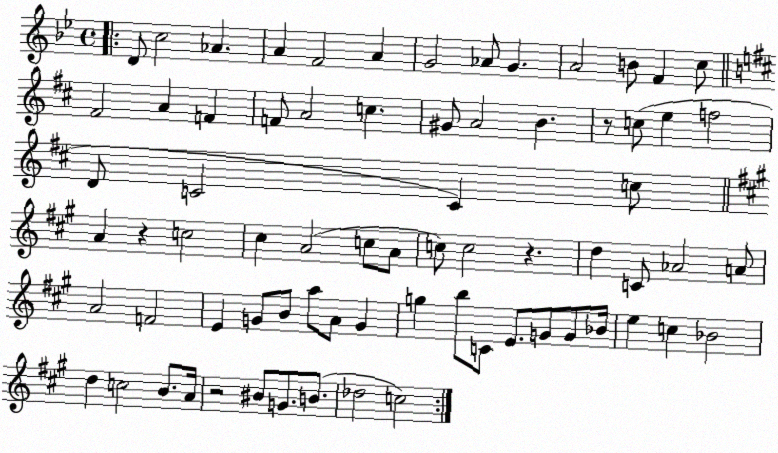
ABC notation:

X:1
T:
M:C
L:1/8
K:Bb
|: D c4 _A3 | A2 F4 A2 | G4 _A G3 | A4 =B F2 c ||
K:D
F4 A2 =F2 | =F A4 =c3 | ^G A4 B3 | z (=c e2 =f4 |
D =C4 =C2) =c ||
K:A
A2 z2 =c4 | c2 (A4 =c A | =c) =c4 z3 | d2 =C _A4 =A |
A4 =F4 | E2 =G B a A =G2 | =g2 b =C E3/2 =G =G _B/2 | e2 =c2 _B4 |
d2 =c4 B3/2 A/2 | z4 ^B =G3/2 (=B3/2 | _d4 =c4) :|